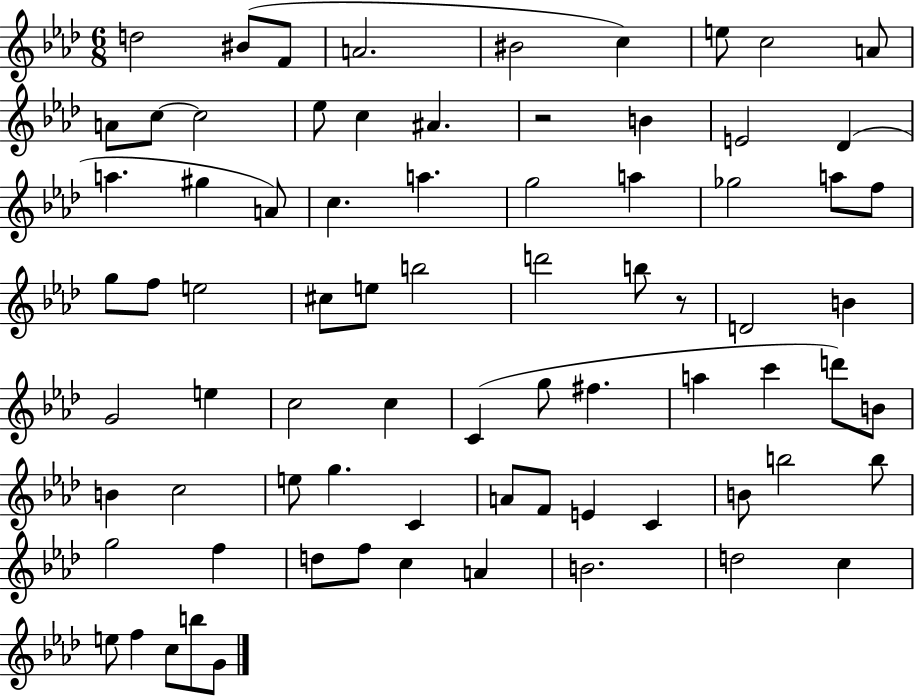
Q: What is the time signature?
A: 6/8